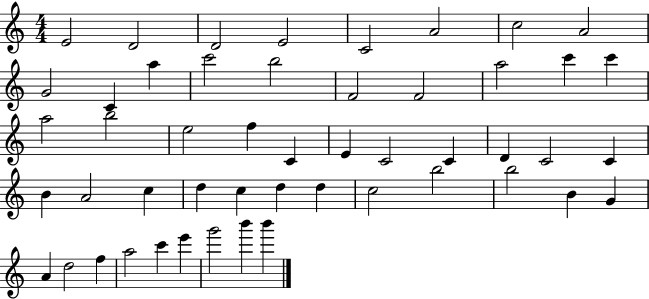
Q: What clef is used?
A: treble